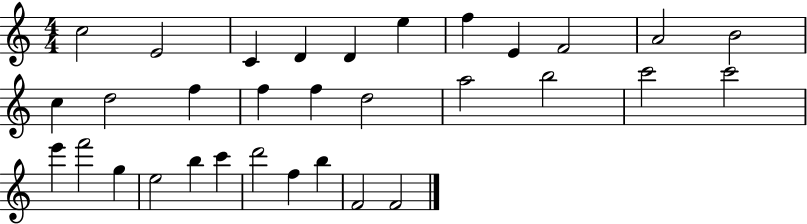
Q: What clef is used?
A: treble